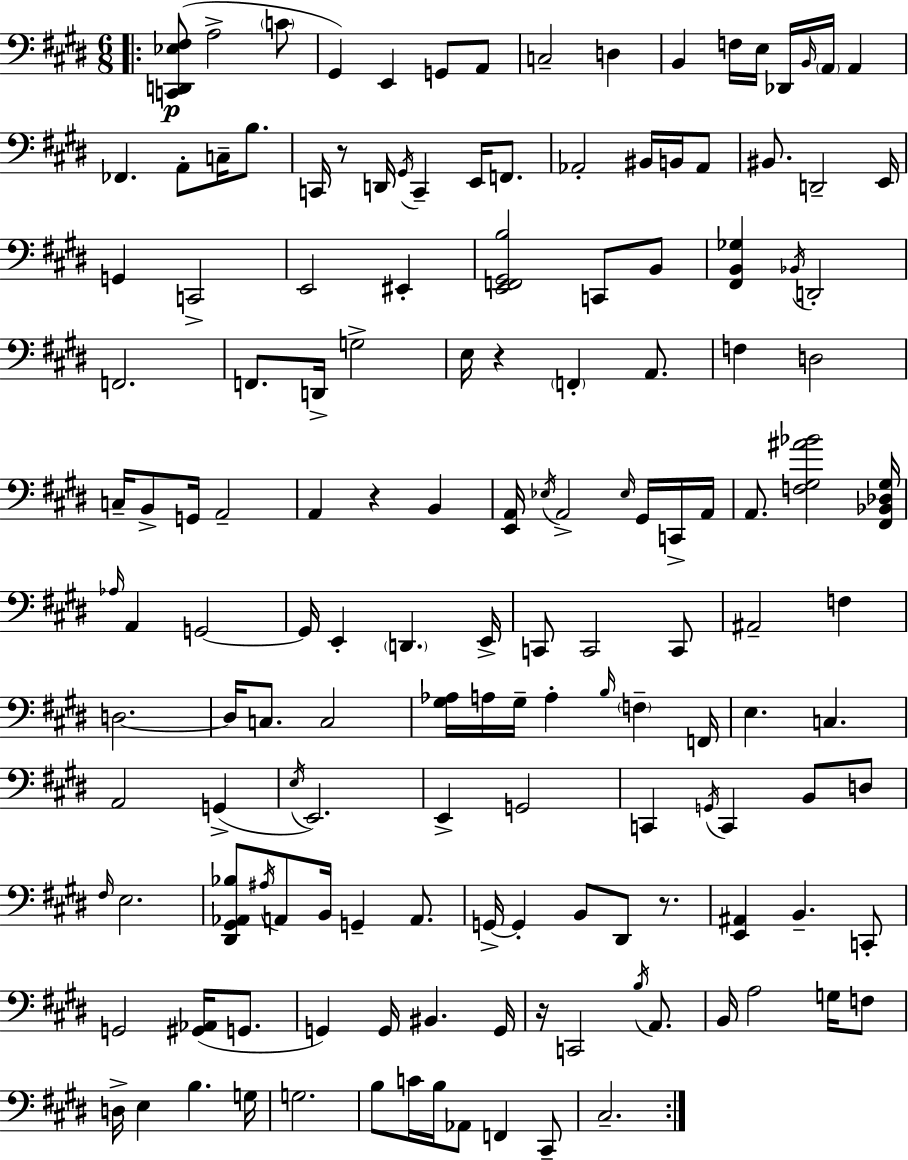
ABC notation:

X:1
T:
M:6/8
L:1/8
K:E clef=bass
|: (!p![=C,,=D,,_E,F,] !accent!A,4 =C | G,,2) E,,2 =G,, A,, | !tenuto!=C,4 =D,2 | B,,2 =F,/2 E,/2 _D,,/2 {B,,/2} A,,/2 A,,2 |
_F,,3 .A,, !tenuto!=C,/2 B,3/2 | =C,,/2 z =D,,/2 {/G,,/2} !tenuto!=C,,2 E,,/2 =F,,3/2 | ._A,,4 ^B,,/2 =B,,/2 _A,, | ^B,,3/2 !tenuto!=D,,4 E,,/2 |
=G,,2 !accent!=C,,4 | E,,4 .^E,,2 | [E,,=F,,G,,B,]4 =C,, B,, | [F,,B,,_G,]2 {/_B,,/2} .=D,,4 |
=F,,6 | =F,,3/2 !accent!=D,,/2 !accent!=G,4 | E,/2 z2 .=F,,2 A,,3/2 | =F,2 =D,4 |
!tenuto!=C,/2 !accent!B,, =G,,/2 !tenuto!A,,4 | A,,2 z2 B,,2 | [E,,A,,]/2 {/_E,/2} !accent!A,,4 {_E,/2} G,,/2 !accent!=C,,/2 A,,/2 | A,,3/2 [=F,G,^A_B]4 [^F,,_B,,_D,G,]/2 |
{_A,/2} =A,,2 =G,,4- | =G,,/2 .E,,2 =D,,3 !accent!E,,/2 | =C,, =C,,4 =C,, | !tenuto!^A,,4 =F,2 |
=D,6- | =D,/2 =C,3/2 =C,4 | [G,_A,]/2 =A,/2 !tenuto!G,/2 .=A,2 {B,/2} !tenuto!=F,2 =F,,/2 | E,3 =C,3 |
A,,4 (!accent!=G,,2 | {/E,/2} E,,6) | !accent!E,,2 =G,,4 | =C,,2 {/=G,,/2} =C,,2 B,, =D, |
{F,/2} E,6 | [D,,G,,_A,,_B,] {/^A,/2} =A,, =B,,/2 !tenuto!=G,,2 =A,,3/2 | !accent!=G,,/2- .=G,,2 B,, D,, z3/2 | [E,,^A,,]2 !tenuto!B,,3 .=C,, |
=G,,4 ([^G,,_A,,]/2 =G,,3/2 | =G,,2) =G,,/2 ^B,,3 =G,,/2 | z/2 =C,,4 {/B,/2} A,,3/2 | B,,/2 A,4 =G,/2 =F, |
!accent!=D,/2 E,2 B,3 =G,/2 | =G,6 | B, =C/2 B,/2 _A,, =F,,2 !tenuto!^C,, | !tenuto!C,6 :|